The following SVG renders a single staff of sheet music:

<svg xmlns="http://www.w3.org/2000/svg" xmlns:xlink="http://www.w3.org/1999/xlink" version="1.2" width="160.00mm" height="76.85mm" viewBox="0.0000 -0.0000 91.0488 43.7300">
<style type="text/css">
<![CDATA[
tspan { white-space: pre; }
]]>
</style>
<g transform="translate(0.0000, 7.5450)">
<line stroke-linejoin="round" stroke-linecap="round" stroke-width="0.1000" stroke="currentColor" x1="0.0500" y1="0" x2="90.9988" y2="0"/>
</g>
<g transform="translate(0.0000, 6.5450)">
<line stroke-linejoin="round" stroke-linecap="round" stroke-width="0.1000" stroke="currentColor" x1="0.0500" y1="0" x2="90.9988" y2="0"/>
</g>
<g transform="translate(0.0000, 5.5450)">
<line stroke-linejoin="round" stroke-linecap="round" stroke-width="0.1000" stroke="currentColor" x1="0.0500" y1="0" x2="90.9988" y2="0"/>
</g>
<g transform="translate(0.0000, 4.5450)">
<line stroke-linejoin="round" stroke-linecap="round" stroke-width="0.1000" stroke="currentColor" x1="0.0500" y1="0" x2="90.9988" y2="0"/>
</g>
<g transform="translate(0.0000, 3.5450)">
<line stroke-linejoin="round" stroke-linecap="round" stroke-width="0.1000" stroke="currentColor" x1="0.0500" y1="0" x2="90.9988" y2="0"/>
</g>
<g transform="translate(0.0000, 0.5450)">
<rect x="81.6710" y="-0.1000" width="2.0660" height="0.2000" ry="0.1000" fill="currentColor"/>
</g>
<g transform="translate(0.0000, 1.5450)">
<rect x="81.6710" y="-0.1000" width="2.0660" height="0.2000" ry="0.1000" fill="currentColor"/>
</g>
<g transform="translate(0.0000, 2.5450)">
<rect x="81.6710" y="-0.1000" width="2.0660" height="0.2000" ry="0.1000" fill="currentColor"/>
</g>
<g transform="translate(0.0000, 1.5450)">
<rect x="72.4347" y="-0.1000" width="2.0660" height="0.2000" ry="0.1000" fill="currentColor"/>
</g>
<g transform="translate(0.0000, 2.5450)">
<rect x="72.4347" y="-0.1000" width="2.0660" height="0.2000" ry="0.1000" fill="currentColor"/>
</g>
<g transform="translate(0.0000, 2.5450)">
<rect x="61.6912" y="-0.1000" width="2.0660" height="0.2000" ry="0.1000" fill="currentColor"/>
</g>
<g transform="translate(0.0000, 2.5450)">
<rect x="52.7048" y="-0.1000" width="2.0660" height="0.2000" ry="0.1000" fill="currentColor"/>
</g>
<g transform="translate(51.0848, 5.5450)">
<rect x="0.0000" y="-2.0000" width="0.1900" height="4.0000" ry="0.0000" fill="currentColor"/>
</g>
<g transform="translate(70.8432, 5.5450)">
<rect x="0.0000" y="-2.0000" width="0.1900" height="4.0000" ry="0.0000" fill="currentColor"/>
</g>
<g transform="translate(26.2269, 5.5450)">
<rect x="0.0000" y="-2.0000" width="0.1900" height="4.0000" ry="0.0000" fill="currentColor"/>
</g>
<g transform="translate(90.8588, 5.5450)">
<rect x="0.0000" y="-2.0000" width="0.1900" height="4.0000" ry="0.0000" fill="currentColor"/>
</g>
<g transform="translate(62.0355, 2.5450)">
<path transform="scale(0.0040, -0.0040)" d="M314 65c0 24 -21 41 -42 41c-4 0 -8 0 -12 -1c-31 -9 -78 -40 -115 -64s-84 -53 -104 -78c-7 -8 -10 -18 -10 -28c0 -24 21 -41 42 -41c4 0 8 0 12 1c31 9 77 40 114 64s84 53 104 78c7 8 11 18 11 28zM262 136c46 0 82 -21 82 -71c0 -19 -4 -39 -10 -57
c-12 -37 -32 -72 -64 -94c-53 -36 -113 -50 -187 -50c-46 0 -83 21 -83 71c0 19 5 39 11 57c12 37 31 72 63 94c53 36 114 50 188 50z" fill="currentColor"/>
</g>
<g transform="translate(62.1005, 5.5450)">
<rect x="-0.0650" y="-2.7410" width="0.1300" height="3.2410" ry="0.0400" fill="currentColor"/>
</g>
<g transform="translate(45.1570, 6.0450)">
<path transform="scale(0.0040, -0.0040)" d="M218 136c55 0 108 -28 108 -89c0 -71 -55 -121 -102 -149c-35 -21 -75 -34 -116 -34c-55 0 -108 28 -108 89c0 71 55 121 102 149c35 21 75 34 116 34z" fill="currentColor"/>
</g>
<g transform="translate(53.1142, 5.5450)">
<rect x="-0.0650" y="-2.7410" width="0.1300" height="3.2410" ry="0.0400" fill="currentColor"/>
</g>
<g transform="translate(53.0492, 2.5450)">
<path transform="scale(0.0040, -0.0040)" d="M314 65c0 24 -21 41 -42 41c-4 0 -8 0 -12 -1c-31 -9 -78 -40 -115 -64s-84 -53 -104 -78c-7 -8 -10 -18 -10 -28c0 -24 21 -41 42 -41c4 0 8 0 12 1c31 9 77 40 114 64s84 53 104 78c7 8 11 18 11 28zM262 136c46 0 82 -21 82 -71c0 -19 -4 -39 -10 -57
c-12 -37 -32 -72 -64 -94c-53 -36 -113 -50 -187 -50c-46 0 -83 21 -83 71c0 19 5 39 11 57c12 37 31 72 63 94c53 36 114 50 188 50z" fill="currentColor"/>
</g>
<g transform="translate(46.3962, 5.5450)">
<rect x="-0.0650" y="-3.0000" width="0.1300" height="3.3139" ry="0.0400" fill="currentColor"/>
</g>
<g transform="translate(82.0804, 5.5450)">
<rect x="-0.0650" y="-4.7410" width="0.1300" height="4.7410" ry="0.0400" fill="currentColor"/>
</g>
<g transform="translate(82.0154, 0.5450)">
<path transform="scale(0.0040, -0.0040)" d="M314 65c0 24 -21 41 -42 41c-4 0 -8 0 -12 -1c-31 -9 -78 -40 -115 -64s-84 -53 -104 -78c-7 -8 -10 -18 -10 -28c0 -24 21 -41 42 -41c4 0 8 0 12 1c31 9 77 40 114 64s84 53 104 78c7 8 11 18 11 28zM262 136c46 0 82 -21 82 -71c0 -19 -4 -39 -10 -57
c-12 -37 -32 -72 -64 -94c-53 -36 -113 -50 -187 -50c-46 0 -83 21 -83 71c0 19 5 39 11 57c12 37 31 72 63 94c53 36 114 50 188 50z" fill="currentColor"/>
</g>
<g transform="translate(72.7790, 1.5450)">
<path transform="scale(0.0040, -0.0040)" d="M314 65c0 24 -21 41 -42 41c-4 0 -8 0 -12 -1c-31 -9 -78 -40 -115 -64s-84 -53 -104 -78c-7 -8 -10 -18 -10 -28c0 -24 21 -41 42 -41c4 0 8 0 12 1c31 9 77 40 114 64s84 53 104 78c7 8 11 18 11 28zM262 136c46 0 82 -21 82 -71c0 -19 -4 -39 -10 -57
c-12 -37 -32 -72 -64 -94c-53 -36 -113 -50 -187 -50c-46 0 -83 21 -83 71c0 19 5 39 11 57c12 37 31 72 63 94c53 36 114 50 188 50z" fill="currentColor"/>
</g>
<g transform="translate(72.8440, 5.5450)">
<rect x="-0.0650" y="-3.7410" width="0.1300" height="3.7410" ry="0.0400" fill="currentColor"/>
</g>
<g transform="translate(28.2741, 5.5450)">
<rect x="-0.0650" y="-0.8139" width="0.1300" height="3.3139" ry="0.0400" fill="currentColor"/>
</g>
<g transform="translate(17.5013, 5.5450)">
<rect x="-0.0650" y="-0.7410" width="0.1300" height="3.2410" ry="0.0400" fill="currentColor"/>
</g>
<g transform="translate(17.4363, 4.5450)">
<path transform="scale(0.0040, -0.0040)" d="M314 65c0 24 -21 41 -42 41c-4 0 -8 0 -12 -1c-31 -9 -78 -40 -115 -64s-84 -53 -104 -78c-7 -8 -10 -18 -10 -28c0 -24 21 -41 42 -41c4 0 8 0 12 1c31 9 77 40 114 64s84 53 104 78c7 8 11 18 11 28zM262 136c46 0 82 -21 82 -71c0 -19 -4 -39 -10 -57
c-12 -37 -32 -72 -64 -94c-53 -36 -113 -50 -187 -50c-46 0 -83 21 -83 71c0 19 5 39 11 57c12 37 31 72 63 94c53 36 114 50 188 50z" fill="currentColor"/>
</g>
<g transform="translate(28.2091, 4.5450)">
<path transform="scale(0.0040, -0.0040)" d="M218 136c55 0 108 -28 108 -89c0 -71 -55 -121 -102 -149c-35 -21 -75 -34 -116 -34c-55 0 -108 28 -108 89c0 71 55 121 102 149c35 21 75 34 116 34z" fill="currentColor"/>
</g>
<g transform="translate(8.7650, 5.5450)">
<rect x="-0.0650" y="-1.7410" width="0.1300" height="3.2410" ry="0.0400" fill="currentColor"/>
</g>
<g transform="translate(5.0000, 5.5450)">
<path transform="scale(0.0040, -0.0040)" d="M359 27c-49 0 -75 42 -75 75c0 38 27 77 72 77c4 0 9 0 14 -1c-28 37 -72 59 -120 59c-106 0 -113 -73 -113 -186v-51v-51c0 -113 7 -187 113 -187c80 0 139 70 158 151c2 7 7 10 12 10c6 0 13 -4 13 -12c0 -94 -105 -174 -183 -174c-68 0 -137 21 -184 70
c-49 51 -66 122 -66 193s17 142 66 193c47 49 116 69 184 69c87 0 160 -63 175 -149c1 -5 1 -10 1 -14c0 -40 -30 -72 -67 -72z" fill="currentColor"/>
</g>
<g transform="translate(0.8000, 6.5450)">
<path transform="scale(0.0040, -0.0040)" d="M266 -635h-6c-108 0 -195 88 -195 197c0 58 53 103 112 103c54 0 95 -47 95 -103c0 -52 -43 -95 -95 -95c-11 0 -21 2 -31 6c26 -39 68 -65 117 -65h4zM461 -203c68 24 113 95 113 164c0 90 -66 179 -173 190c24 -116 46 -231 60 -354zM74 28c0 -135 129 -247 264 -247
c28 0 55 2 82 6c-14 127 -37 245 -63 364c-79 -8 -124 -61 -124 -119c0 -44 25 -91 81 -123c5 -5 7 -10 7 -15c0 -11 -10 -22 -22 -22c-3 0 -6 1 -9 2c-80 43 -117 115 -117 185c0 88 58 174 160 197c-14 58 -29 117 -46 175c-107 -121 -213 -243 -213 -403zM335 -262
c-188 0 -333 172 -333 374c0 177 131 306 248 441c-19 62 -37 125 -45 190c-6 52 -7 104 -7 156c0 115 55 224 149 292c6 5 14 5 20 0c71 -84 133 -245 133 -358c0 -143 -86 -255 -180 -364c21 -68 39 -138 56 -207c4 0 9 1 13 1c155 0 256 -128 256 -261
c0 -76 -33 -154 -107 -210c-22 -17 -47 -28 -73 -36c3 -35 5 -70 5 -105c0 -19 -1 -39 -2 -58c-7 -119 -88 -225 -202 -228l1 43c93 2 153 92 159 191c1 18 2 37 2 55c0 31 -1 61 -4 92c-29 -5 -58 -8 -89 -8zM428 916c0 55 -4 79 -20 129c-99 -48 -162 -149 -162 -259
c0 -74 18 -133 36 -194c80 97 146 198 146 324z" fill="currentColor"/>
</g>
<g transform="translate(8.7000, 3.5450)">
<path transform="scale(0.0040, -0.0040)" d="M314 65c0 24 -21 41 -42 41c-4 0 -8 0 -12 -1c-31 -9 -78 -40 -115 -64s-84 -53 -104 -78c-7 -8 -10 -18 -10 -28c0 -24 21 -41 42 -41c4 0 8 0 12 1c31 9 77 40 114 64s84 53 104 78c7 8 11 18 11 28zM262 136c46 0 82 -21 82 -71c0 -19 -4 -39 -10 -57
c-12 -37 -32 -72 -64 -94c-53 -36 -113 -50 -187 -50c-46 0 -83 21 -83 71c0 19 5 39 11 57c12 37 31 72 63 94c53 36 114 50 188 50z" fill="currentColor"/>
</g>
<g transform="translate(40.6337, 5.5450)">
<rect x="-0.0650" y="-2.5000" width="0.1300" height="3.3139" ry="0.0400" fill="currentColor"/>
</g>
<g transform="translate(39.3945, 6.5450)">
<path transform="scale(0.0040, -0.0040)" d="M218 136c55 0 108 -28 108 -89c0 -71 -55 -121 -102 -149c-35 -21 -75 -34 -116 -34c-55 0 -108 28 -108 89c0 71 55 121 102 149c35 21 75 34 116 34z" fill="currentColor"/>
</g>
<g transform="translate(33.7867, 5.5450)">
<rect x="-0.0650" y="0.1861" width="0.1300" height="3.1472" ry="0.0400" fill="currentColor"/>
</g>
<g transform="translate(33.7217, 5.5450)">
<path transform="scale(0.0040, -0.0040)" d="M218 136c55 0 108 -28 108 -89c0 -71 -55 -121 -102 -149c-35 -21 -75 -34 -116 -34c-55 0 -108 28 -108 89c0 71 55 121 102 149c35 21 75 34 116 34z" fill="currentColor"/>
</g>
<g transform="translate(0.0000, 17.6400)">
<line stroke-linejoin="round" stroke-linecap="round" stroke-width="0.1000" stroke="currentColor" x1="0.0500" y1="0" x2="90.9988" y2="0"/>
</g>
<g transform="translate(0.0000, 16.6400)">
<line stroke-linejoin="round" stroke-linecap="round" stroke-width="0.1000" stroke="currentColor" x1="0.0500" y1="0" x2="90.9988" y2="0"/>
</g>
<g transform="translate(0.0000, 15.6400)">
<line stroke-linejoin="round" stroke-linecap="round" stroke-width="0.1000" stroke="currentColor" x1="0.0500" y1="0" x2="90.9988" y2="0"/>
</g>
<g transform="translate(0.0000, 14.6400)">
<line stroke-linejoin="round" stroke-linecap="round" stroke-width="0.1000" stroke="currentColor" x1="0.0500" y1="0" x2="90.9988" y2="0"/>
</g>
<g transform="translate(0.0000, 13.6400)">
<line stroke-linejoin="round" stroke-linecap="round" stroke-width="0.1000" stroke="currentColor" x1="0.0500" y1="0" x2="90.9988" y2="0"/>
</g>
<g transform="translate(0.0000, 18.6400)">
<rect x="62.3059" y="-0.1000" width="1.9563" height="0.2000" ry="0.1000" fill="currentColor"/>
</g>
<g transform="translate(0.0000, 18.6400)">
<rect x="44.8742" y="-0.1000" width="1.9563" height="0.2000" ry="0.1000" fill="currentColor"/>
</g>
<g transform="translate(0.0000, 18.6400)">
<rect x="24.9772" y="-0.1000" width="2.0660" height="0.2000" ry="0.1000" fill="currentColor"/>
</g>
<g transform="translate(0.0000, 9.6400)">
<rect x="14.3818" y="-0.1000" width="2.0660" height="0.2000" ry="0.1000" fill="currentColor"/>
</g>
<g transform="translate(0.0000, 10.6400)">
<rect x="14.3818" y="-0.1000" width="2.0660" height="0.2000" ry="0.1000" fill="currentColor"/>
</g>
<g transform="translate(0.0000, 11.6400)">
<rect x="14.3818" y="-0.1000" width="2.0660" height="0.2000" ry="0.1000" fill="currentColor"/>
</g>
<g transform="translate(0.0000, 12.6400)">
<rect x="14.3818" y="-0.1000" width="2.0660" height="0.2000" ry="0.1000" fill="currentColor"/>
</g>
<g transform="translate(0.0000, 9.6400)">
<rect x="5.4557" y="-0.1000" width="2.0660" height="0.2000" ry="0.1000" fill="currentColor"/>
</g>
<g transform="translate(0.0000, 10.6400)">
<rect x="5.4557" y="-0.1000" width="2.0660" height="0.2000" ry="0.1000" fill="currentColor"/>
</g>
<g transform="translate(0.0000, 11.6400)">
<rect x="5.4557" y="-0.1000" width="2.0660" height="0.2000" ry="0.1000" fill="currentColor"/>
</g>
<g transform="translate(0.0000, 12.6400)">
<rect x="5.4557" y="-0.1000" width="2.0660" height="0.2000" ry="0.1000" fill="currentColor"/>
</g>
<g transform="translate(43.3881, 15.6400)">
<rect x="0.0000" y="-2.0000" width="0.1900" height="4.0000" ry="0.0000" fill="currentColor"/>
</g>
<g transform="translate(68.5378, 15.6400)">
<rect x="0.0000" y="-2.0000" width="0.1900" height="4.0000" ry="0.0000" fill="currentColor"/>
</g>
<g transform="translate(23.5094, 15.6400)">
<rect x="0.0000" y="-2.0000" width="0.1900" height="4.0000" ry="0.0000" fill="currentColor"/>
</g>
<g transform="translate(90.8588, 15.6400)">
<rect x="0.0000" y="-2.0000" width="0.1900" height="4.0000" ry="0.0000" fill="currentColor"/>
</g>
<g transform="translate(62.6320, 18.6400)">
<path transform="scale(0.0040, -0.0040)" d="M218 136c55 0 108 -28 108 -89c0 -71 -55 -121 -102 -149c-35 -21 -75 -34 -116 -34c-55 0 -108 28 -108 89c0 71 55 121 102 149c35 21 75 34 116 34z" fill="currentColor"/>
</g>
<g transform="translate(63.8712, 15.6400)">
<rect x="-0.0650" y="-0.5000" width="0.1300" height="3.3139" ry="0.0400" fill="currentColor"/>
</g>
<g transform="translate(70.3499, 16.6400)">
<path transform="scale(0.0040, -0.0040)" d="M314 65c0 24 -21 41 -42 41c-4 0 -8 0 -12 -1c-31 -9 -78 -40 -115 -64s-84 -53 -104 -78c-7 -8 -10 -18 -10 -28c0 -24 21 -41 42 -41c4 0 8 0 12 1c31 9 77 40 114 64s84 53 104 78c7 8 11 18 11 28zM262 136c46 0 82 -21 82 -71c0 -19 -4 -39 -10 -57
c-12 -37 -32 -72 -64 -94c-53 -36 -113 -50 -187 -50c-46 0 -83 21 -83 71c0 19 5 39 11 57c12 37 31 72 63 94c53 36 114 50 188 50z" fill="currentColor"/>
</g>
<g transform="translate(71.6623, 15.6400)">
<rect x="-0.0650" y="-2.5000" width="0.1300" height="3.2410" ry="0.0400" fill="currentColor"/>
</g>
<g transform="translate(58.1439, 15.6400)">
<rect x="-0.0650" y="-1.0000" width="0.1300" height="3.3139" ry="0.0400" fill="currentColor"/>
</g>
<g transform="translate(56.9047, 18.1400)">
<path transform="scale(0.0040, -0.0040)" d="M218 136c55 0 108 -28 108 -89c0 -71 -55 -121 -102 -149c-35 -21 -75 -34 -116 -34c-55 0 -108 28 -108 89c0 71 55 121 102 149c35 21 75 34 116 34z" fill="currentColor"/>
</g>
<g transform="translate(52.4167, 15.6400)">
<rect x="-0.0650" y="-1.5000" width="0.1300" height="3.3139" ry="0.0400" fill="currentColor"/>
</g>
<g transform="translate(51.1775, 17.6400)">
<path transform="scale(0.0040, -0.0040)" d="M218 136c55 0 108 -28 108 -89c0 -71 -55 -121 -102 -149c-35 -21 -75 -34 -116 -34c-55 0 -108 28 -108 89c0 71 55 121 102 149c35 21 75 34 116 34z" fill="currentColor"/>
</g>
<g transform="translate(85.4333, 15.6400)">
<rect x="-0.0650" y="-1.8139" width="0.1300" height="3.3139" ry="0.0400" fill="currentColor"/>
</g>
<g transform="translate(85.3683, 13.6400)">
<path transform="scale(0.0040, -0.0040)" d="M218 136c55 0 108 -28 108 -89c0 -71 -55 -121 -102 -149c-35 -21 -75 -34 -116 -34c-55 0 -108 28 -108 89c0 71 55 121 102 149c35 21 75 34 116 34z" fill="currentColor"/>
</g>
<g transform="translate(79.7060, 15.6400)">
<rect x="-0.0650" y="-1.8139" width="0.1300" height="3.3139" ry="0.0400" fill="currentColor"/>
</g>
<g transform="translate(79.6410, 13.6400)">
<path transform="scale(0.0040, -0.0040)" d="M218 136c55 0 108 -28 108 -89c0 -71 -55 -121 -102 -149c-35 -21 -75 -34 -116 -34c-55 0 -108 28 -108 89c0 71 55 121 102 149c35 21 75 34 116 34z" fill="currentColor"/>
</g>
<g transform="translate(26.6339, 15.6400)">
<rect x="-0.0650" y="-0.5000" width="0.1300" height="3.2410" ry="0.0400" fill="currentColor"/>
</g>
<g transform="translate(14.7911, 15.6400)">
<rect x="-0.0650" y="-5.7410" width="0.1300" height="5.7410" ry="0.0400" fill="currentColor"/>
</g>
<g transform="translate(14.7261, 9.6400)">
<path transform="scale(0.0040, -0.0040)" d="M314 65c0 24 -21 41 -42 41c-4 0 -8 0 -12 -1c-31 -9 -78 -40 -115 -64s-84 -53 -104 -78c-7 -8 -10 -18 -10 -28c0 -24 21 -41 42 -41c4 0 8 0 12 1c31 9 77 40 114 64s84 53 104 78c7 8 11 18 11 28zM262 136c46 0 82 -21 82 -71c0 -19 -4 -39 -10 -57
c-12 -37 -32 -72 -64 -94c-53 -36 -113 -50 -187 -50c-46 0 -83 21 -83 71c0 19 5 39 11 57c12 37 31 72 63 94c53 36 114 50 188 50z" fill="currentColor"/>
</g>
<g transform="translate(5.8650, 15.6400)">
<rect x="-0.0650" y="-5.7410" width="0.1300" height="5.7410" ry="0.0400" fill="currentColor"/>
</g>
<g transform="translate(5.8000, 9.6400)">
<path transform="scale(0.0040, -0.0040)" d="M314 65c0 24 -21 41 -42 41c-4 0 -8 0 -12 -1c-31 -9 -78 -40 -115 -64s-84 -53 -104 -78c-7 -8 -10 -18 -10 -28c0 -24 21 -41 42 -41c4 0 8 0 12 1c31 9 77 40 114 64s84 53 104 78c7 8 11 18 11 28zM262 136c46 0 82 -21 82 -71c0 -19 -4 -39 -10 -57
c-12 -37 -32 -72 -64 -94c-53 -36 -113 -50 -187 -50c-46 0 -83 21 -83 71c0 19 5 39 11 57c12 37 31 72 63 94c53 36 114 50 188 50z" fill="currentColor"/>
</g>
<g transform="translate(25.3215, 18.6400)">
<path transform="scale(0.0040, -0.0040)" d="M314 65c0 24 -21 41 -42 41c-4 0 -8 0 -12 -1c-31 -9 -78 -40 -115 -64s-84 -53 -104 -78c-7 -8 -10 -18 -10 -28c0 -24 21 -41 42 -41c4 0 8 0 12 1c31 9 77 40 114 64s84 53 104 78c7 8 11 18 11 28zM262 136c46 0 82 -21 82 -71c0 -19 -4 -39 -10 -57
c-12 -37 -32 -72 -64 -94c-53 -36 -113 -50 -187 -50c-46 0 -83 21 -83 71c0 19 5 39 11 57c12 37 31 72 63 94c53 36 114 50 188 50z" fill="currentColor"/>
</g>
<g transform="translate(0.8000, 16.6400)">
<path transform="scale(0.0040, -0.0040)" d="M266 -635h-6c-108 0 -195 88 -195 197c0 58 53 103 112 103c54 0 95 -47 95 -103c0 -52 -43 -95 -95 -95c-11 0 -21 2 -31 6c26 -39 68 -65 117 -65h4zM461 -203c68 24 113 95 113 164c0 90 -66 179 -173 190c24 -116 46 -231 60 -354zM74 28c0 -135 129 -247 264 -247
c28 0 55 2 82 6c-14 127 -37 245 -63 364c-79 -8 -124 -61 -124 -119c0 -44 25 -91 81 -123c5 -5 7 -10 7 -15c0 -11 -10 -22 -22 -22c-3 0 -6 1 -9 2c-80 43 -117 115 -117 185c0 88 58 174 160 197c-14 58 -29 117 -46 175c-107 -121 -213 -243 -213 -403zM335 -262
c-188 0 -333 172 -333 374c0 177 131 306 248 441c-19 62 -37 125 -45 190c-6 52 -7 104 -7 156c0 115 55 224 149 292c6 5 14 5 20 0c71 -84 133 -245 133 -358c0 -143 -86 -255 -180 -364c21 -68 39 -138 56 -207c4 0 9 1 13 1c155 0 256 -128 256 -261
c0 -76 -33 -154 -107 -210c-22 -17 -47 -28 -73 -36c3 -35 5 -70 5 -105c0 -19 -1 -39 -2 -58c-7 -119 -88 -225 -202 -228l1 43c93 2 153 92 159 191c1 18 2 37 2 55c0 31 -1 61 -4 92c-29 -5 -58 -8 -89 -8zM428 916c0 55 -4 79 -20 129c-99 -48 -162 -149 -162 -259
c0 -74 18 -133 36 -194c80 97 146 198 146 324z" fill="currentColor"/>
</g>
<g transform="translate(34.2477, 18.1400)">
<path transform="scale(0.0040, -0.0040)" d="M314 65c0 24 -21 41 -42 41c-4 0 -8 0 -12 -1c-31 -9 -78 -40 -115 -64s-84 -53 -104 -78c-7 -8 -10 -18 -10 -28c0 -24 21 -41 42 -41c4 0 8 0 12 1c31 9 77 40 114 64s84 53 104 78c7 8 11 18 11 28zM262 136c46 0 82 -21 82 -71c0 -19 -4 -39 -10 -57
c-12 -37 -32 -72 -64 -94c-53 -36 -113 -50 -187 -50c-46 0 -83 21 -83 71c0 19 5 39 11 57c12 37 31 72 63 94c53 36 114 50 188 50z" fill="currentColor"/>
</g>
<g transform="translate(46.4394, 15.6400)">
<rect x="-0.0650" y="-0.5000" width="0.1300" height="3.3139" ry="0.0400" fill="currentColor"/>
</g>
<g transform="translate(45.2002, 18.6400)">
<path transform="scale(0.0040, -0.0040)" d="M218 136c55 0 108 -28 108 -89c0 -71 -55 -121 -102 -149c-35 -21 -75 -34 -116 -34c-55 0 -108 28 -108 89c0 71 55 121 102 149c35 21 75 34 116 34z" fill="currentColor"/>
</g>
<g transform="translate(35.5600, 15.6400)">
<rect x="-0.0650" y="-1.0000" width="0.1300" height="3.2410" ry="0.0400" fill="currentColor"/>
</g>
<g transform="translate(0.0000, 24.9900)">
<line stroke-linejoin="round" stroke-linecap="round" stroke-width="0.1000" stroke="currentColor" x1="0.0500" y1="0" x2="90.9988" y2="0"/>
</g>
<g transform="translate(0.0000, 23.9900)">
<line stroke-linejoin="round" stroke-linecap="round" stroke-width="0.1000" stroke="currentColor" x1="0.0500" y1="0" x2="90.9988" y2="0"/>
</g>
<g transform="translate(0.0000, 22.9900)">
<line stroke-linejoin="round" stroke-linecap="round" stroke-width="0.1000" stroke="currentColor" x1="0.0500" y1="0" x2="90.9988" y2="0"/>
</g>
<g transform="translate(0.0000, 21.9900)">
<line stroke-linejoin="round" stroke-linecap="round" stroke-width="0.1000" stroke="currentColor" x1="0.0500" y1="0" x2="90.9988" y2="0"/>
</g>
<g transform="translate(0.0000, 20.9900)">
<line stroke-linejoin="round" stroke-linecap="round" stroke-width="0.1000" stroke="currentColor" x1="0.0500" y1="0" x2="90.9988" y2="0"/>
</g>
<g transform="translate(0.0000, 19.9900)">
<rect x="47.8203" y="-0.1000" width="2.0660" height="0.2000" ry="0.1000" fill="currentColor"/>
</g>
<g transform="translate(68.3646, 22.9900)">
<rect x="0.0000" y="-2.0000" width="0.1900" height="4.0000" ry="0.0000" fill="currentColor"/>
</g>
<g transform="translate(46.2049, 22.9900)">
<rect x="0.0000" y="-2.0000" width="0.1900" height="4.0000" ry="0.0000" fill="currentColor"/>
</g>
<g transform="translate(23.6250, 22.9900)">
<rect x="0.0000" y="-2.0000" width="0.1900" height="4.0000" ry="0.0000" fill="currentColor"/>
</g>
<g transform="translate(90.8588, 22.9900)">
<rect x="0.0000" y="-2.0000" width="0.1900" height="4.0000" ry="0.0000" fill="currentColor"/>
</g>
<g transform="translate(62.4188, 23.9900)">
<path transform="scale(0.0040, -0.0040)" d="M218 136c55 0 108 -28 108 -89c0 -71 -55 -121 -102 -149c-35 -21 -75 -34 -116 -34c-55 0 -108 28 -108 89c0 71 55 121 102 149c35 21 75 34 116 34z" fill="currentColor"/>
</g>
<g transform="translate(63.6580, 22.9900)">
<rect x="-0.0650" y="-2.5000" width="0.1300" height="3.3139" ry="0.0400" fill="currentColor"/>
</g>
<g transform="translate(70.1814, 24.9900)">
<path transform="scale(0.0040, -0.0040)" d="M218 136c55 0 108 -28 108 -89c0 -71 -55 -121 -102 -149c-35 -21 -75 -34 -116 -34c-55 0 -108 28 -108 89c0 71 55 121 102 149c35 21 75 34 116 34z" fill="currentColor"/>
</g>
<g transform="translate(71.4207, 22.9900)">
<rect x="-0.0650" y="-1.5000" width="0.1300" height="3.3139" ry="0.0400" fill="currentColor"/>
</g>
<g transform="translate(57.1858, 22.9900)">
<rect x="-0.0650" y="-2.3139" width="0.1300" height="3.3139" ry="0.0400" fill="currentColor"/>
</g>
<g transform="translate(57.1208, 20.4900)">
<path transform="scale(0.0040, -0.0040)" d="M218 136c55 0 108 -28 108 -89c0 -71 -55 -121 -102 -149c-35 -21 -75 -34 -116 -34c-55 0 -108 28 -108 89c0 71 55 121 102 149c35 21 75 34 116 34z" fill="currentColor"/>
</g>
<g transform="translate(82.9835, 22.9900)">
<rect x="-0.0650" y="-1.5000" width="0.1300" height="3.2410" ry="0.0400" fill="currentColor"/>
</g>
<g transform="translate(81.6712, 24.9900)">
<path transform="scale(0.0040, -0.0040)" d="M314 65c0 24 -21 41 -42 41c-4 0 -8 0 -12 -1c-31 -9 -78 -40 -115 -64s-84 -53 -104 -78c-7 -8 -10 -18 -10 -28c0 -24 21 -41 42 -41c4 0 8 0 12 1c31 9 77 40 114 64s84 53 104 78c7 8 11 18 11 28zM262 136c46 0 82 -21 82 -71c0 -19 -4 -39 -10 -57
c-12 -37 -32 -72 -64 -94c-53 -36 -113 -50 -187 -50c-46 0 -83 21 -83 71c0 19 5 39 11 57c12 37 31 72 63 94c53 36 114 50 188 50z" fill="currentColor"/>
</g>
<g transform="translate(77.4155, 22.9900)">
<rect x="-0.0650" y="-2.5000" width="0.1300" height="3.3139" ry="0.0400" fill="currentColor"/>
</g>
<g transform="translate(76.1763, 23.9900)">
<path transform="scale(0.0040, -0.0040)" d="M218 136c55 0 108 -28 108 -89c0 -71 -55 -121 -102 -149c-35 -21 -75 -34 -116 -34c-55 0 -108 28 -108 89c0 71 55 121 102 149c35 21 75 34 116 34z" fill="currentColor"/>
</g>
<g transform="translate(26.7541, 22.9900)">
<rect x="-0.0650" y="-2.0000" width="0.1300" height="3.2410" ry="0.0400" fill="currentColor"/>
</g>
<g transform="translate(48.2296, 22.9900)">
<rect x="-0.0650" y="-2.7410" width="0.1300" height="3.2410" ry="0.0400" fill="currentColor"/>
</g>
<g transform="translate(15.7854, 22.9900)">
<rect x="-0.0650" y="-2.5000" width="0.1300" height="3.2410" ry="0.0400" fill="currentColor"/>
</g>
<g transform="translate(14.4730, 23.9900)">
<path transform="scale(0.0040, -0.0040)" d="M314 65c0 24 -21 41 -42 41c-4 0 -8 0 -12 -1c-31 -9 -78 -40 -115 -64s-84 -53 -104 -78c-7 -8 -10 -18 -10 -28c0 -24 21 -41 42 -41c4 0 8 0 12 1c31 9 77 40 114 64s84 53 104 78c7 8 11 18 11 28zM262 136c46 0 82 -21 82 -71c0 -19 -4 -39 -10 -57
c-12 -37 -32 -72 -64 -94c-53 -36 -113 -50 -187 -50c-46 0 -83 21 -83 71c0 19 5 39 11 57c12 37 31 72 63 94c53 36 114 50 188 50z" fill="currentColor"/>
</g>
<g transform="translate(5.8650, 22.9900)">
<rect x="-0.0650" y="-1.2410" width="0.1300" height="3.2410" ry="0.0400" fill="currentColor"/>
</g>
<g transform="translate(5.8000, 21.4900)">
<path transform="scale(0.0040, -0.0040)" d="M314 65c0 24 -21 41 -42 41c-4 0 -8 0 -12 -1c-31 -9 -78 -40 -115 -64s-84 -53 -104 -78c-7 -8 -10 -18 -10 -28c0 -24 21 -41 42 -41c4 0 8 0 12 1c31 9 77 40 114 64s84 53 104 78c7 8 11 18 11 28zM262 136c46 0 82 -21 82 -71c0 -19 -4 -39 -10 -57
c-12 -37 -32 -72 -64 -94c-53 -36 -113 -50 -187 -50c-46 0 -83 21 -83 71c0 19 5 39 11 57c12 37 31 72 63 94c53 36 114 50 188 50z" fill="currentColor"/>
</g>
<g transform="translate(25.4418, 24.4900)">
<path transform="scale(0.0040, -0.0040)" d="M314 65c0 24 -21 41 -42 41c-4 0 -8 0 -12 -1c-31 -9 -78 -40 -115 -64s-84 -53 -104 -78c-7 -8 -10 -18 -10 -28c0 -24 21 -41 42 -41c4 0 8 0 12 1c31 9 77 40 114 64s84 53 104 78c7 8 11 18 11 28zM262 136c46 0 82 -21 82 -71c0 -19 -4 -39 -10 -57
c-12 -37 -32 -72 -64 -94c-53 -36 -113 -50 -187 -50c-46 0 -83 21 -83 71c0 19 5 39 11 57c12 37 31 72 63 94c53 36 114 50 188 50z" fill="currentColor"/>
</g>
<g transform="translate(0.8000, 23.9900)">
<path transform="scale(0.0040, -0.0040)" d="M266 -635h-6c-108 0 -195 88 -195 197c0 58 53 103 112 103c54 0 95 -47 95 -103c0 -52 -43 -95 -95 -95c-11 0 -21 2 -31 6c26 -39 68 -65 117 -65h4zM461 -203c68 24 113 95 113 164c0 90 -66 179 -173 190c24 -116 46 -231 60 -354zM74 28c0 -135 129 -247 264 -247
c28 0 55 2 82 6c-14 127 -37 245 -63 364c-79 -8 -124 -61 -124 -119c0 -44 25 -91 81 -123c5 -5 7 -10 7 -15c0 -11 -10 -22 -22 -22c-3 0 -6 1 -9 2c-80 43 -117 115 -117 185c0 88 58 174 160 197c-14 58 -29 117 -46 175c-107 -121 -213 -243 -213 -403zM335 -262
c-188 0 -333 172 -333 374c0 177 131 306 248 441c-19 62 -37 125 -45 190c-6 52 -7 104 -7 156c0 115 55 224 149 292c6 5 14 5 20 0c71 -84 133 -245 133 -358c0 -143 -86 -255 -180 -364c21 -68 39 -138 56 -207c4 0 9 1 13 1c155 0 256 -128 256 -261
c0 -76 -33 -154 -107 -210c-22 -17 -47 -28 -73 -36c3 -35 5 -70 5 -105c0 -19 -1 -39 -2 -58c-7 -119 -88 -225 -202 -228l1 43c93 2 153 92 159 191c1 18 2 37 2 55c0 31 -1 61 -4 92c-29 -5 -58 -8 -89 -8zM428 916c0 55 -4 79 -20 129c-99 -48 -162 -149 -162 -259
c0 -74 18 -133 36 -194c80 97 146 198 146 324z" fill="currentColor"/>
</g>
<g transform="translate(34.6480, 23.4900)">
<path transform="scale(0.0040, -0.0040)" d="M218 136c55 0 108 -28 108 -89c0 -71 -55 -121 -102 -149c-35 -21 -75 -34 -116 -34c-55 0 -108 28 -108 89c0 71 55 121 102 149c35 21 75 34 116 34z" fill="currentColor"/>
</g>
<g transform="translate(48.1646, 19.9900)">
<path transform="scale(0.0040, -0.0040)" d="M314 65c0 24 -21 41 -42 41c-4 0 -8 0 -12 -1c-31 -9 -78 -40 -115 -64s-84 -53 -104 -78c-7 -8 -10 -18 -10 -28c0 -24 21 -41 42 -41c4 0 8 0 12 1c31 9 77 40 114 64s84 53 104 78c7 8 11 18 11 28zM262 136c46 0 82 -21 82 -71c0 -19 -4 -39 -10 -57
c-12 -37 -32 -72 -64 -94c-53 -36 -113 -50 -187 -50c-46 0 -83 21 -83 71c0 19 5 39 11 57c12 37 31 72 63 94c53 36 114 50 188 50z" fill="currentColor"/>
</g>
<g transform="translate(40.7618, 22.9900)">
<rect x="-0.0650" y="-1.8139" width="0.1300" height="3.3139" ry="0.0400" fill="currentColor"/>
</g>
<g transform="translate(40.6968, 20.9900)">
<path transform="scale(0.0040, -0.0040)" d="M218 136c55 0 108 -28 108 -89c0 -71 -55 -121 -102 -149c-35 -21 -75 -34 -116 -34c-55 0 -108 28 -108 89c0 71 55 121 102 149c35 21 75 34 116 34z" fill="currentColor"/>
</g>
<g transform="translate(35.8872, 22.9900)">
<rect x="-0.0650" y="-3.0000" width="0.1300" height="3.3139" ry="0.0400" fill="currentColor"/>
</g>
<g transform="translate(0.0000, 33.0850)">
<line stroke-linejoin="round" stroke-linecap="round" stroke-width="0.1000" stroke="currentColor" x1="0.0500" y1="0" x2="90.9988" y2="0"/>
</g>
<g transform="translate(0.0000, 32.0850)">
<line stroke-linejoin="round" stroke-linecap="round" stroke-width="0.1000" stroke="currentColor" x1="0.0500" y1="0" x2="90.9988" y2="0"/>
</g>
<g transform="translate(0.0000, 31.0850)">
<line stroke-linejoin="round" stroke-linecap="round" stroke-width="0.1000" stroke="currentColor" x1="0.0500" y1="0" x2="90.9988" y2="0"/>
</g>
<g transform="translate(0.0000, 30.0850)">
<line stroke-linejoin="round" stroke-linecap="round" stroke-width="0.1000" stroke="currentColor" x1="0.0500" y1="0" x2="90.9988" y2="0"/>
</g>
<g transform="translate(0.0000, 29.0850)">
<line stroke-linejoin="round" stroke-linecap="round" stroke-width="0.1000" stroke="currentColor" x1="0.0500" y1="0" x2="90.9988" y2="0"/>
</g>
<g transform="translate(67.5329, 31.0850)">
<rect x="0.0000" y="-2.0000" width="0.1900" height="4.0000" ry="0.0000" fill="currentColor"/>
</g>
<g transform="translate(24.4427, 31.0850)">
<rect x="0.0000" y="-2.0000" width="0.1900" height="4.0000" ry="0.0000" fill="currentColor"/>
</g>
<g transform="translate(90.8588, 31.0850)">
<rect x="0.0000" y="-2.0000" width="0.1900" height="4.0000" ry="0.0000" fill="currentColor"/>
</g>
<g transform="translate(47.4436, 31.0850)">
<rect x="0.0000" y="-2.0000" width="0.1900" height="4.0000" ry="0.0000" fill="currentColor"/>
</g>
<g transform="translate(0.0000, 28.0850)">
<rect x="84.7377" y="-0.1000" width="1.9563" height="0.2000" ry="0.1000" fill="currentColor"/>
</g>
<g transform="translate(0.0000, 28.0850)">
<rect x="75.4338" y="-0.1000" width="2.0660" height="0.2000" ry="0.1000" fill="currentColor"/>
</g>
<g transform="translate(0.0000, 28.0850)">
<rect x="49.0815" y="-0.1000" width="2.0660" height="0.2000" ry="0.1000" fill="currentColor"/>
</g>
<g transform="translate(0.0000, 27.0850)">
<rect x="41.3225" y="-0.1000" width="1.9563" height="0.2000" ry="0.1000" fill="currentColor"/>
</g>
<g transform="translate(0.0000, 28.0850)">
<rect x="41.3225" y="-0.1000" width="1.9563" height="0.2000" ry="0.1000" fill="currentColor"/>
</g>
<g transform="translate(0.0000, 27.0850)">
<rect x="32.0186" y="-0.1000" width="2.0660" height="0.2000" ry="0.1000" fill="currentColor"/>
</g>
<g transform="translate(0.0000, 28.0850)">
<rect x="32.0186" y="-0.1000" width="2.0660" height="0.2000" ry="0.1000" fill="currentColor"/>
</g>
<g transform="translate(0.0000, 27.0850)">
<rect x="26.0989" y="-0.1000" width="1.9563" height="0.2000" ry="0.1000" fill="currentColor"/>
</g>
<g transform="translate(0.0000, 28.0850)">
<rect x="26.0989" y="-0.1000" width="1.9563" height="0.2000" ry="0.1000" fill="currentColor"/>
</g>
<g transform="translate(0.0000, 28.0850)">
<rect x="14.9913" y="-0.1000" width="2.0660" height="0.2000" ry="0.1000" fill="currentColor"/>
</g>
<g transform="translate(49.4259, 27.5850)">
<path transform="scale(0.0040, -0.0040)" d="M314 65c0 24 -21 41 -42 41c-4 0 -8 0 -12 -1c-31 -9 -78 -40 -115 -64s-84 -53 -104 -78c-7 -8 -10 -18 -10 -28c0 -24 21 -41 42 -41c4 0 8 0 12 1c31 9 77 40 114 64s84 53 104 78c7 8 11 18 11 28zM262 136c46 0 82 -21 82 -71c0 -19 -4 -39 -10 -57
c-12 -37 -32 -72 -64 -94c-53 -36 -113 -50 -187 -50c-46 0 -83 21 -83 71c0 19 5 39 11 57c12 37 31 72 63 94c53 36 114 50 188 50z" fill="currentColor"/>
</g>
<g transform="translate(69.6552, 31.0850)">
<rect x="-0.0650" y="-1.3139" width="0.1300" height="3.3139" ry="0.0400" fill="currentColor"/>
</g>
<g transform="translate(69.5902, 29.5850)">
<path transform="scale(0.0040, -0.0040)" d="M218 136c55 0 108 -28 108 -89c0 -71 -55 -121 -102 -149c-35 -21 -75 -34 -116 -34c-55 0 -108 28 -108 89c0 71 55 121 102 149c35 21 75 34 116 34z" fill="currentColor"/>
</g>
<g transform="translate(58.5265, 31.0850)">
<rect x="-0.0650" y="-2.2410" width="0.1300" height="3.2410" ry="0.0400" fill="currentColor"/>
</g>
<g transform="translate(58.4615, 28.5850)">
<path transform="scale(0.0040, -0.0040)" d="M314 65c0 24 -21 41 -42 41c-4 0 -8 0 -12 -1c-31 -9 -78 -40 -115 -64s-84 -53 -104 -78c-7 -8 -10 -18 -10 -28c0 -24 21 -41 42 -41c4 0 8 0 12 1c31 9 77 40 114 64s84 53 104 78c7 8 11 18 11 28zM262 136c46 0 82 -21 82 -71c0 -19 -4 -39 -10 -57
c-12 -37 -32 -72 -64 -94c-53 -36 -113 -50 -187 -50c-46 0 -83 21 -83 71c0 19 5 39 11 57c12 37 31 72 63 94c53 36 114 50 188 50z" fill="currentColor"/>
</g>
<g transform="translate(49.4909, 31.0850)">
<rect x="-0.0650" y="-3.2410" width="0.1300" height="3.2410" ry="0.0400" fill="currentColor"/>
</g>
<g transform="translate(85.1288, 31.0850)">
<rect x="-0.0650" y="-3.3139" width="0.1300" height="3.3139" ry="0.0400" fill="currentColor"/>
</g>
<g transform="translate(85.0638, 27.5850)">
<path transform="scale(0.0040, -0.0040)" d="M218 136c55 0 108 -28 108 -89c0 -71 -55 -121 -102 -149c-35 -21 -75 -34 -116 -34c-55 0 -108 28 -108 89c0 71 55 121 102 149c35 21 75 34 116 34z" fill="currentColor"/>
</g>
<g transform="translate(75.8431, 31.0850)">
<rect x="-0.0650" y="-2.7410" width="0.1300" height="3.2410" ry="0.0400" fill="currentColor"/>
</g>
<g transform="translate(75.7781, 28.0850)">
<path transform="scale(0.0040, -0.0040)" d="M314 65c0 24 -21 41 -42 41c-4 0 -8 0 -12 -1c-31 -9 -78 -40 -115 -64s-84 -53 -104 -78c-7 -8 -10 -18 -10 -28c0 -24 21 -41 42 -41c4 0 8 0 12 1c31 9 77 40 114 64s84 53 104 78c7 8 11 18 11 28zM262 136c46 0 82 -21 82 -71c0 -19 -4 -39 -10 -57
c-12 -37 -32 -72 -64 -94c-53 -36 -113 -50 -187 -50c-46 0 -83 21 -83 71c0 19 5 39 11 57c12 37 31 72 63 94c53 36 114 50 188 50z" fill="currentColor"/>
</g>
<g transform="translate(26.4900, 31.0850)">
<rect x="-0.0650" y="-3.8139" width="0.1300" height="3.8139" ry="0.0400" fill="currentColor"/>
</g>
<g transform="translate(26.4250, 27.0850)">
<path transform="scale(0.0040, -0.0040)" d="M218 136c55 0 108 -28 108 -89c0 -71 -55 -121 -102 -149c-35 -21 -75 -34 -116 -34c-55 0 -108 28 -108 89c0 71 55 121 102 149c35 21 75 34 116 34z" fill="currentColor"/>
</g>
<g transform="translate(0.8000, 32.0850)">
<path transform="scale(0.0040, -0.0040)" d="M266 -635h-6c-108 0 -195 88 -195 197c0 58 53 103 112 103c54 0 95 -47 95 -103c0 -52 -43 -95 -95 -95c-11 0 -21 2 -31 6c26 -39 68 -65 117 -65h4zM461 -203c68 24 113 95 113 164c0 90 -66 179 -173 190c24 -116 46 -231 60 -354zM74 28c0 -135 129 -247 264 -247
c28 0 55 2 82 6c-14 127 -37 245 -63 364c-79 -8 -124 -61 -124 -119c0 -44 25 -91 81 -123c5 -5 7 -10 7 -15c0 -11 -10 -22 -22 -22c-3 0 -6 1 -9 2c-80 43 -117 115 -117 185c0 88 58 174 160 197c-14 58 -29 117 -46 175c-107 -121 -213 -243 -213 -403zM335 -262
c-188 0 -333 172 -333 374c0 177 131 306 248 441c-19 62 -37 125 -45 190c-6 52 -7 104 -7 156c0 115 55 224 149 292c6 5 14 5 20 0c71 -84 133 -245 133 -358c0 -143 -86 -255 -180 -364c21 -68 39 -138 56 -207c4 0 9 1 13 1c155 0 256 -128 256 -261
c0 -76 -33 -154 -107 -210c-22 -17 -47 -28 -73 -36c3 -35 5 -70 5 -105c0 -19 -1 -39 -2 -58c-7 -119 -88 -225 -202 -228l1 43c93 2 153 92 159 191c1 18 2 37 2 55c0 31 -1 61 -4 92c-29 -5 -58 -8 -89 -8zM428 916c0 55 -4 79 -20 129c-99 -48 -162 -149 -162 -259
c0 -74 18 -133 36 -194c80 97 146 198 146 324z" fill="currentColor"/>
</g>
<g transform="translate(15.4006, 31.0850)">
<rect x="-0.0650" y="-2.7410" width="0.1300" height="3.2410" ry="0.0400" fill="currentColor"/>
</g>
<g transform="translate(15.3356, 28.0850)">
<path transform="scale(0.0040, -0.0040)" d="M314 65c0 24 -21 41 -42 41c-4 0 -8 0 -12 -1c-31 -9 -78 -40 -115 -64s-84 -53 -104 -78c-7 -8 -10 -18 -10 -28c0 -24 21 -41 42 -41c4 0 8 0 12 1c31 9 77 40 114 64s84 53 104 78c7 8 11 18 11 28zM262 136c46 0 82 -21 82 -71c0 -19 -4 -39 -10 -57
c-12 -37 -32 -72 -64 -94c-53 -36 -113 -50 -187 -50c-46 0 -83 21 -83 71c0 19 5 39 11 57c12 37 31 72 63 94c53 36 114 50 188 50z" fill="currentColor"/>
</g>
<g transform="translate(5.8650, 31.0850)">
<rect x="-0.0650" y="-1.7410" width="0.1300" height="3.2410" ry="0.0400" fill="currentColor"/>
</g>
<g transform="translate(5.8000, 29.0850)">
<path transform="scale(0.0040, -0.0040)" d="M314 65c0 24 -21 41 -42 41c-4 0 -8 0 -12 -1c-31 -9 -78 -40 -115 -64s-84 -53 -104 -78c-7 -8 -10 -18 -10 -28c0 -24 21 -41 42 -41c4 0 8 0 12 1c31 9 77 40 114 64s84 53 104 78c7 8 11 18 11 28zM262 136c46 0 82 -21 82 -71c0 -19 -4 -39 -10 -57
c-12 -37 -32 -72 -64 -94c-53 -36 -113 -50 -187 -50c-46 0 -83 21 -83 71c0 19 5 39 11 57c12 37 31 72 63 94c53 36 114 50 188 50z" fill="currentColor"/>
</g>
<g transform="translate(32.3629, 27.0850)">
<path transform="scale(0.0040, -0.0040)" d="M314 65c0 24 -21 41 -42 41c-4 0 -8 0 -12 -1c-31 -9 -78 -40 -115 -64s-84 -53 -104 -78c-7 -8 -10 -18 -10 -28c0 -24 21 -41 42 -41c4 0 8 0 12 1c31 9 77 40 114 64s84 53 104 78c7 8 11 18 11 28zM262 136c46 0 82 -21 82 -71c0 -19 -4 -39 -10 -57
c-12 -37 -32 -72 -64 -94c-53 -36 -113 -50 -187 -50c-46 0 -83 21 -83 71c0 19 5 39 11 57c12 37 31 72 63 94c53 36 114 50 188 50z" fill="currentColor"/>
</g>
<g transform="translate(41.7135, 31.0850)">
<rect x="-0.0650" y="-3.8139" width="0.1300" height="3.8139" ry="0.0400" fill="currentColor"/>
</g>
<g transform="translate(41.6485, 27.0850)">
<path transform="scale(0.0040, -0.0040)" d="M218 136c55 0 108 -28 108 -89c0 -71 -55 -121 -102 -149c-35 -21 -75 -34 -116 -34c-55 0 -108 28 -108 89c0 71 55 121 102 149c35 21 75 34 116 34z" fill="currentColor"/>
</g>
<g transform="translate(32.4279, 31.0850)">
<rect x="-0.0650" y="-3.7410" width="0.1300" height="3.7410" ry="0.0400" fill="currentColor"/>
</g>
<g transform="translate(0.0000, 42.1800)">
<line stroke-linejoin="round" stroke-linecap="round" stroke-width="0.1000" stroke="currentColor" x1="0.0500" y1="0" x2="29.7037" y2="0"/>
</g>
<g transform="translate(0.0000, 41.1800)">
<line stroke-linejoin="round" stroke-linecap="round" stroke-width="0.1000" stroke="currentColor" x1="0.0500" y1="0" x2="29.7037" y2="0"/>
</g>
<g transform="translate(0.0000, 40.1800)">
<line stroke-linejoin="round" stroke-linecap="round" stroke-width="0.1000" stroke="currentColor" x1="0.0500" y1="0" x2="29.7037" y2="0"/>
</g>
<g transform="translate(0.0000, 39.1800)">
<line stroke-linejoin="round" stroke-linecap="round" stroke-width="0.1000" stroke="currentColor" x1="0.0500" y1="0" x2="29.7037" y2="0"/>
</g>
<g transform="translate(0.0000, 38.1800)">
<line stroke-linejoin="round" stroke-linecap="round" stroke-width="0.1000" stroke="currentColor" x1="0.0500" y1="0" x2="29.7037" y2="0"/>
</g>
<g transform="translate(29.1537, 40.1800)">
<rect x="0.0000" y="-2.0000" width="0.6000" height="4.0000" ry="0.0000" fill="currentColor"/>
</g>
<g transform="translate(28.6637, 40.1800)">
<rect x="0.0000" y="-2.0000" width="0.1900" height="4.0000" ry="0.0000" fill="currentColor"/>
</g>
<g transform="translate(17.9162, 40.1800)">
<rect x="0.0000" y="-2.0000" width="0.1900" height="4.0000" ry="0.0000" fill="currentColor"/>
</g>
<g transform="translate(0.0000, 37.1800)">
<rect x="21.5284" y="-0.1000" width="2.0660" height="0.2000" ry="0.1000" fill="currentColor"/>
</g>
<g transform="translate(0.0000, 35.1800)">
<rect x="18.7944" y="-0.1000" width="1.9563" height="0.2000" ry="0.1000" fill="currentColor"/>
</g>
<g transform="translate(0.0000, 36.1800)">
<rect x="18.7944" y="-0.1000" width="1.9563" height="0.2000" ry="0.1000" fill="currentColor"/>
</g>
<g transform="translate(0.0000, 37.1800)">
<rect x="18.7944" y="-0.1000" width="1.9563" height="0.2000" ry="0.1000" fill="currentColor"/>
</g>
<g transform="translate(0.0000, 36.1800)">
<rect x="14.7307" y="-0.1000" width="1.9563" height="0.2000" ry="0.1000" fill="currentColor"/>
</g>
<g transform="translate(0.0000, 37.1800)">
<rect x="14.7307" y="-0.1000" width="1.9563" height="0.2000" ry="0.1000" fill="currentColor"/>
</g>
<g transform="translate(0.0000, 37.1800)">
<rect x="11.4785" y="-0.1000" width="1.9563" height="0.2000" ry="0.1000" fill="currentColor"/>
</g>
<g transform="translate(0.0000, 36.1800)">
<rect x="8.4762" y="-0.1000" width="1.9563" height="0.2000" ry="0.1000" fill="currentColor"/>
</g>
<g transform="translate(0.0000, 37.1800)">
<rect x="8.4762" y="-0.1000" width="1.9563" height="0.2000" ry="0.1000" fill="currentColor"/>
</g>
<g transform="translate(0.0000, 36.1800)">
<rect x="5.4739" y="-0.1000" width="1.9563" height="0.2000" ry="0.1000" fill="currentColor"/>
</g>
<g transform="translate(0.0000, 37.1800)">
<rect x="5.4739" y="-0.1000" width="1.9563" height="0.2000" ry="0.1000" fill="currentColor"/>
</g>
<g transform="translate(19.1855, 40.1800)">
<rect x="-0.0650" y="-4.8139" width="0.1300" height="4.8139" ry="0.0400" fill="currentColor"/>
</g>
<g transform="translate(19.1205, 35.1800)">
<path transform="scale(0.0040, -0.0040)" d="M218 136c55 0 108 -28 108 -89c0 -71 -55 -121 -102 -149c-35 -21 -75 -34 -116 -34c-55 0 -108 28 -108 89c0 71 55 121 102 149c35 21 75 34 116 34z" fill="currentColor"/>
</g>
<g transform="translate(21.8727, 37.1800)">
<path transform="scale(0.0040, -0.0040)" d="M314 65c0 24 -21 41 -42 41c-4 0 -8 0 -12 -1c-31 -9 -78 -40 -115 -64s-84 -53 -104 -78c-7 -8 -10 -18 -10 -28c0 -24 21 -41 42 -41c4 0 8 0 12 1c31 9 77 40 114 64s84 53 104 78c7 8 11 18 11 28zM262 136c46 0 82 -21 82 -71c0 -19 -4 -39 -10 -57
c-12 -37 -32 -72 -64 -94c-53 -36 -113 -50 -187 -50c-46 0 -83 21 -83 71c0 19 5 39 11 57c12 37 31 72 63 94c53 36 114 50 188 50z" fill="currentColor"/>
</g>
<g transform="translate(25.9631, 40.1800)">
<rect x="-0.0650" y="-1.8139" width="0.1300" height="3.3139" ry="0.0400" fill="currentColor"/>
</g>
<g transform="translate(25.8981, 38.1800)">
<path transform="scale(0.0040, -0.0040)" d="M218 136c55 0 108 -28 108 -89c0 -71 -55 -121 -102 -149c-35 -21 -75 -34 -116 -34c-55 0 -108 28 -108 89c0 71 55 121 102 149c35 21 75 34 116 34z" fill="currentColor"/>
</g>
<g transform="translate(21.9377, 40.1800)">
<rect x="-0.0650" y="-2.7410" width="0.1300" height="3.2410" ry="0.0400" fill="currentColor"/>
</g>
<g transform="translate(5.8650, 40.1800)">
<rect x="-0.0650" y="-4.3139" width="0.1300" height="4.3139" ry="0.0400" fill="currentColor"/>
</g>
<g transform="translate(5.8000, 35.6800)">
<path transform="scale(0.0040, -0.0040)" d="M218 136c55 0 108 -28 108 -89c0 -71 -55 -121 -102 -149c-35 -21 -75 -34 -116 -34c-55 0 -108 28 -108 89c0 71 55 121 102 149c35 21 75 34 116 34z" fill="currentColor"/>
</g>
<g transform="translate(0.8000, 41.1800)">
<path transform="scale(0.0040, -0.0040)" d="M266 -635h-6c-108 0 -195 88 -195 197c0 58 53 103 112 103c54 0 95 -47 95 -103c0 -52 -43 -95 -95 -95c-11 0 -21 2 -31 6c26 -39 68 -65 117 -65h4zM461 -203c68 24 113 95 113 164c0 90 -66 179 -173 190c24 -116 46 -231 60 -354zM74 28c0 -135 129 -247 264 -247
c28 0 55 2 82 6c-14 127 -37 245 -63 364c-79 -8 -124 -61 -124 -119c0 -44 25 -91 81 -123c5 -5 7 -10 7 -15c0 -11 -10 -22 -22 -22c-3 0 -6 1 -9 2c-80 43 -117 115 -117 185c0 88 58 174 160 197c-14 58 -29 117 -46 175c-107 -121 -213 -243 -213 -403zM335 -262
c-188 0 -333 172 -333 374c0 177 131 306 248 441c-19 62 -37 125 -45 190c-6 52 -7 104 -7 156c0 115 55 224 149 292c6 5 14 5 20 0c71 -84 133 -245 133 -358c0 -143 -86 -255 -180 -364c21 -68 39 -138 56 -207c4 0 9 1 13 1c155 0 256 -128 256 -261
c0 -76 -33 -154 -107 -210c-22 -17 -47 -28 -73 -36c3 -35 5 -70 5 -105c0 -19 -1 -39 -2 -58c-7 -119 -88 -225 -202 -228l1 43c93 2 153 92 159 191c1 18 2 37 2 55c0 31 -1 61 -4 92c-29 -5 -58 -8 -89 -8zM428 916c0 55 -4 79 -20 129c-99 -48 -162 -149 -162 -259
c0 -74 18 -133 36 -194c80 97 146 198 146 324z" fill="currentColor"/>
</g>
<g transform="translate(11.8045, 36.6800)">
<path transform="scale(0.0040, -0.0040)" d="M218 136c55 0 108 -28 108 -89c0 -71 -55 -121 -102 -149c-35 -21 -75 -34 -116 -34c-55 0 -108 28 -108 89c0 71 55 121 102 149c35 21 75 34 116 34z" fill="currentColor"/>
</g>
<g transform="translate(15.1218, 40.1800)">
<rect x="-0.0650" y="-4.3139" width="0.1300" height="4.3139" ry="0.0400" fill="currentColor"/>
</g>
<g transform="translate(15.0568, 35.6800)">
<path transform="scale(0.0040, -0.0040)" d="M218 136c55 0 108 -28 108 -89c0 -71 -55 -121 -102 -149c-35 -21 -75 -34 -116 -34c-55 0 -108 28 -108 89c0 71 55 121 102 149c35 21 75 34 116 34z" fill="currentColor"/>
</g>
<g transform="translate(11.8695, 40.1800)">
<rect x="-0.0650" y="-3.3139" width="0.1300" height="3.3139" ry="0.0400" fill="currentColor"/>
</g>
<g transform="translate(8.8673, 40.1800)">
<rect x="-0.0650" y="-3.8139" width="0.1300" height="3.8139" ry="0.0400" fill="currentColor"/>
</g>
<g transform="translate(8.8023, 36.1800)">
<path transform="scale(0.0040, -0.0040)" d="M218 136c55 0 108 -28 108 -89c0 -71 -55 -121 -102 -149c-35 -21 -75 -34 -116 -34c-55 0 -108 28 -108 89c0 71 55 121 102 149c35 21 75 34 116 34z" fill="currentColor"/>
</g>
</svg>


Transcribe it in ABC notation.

X:1
T:
M:C
L:1/8
K:C
f4 d4 | d2 B2 G2 A2 | a4 a4 | c'4 e'4 |
g'4 g'4 | C4 D4 | C2 E2 D2 C2 | G4 f2 f2 |
e4 G4 | F4 A2 f2 | a4 g2 G2 | E2 G2 E4 |
f4 a4 | c'2 c'4 c'2 | b4 g4 | e2 a4 b2 |
d'2 c'2 b2 d'2 | e'2 a4 f2 |]